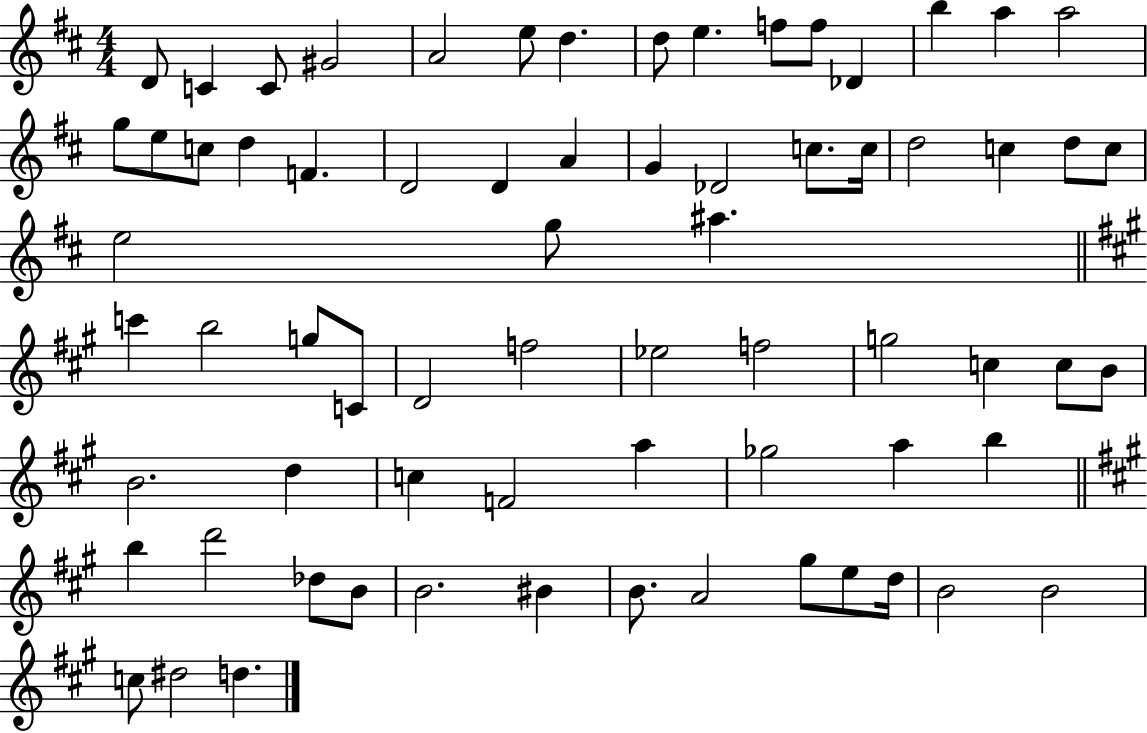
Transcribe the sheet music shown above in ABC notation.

X:1
T:
M:4/4
L:1/8
K:D
D =C2 =C ^G4 | A4 e d3 | d e3 =f =f _D2 | b2 a2 a4 |
g e =c d2 =F3 | D4 D2 A2 | G2 _D4 =c3/2 =c/2 | d4 =c2 d =c |
e4 g ^a3 ||
K:A
=c'2 b4 =g =C | D4 =f4 | _e4 =f4 | =g4 =c2 =c B |
B6 d2 | =c2 =F4 a2 | _g4 a2 b2 ||
K:A
b2 d'4 _d B | B6 ^B2 | B3/2 A4 g e d/2 | B4 B4 |
=c ^d4 =d3 |]